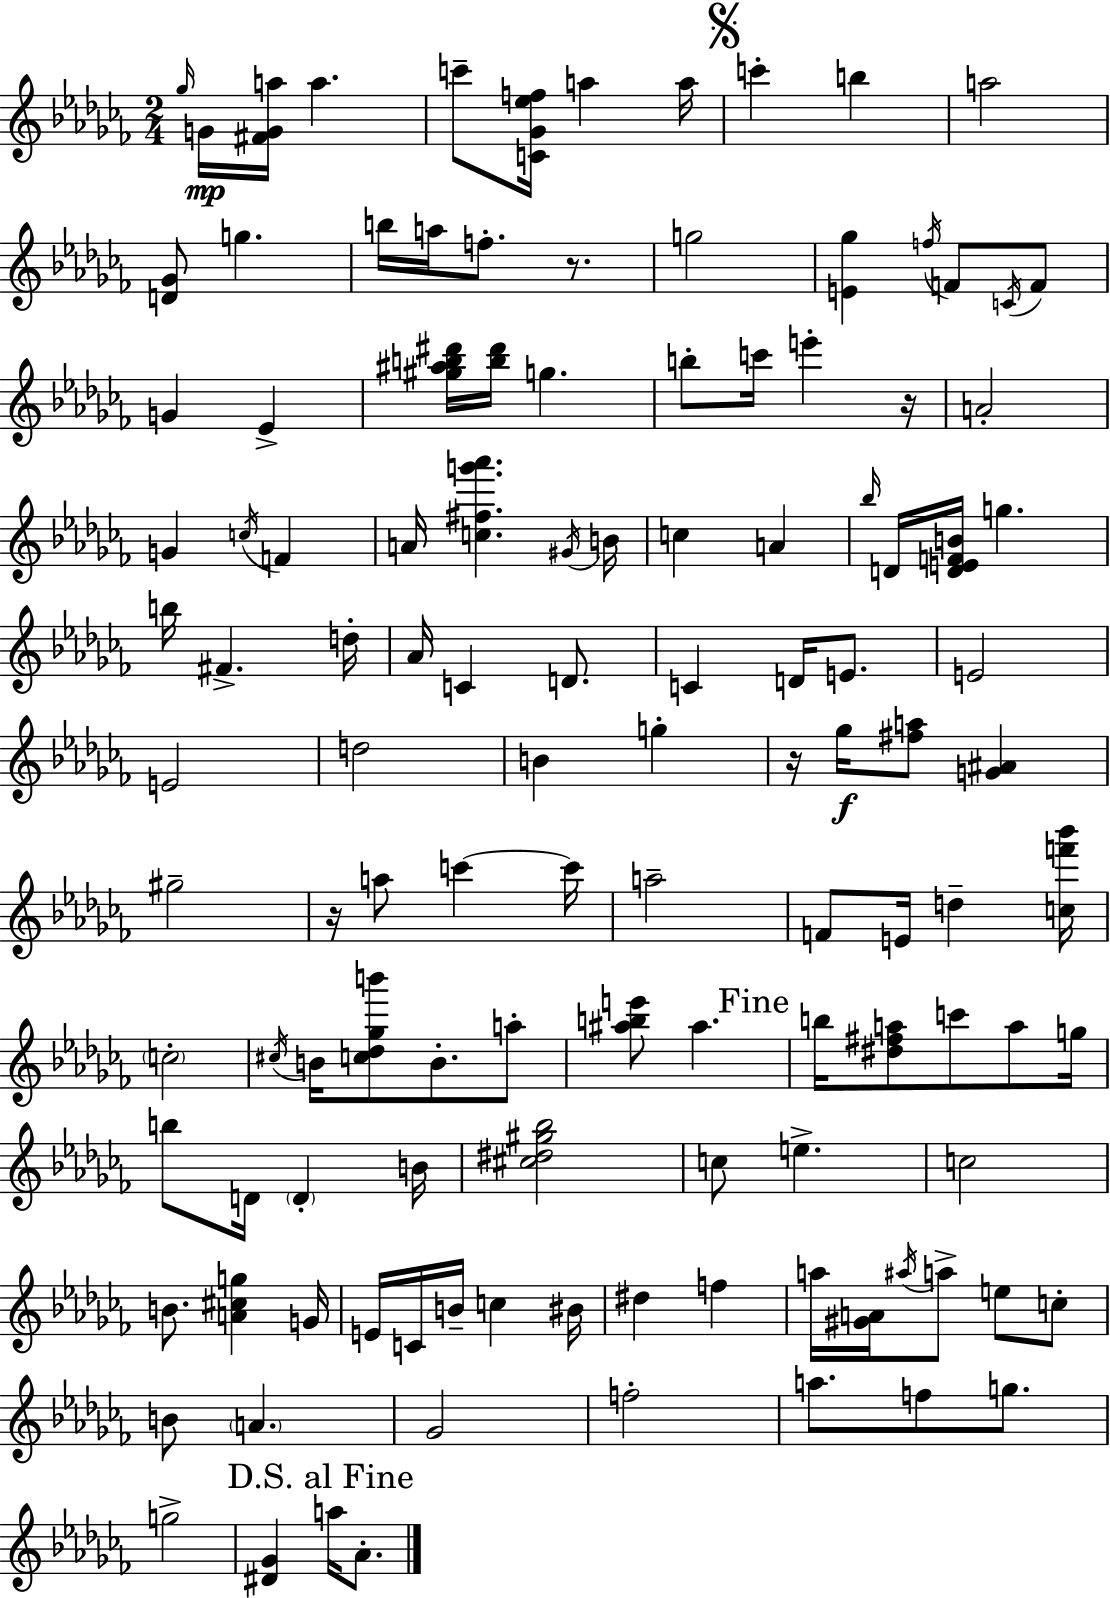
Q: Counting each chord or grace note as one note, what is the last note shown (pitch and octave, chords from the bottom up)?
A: Ab4